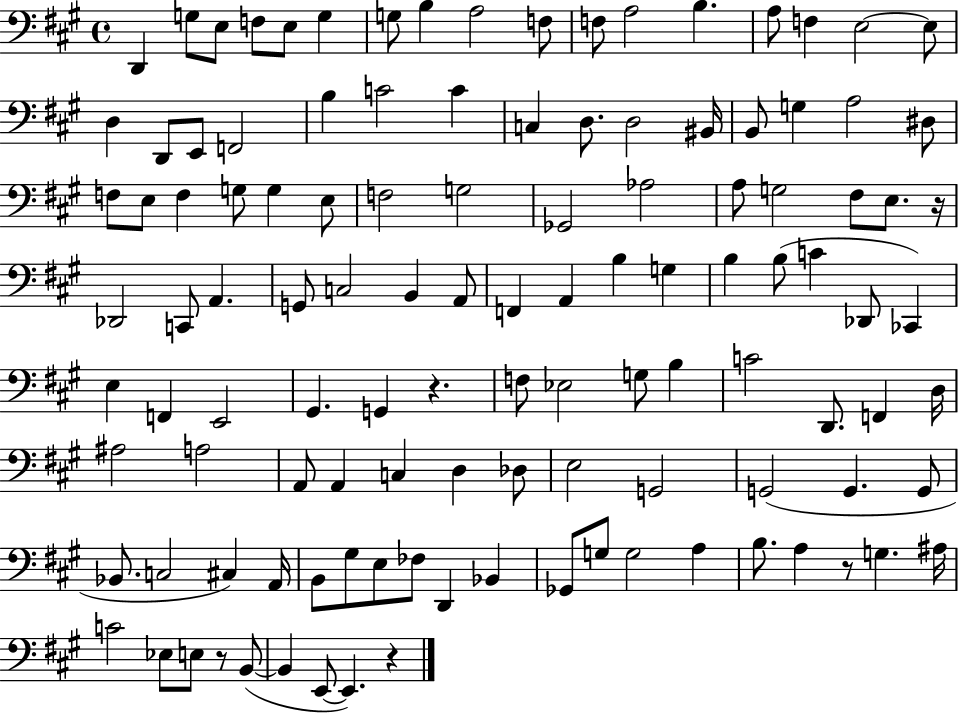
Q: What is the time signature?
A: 4/4